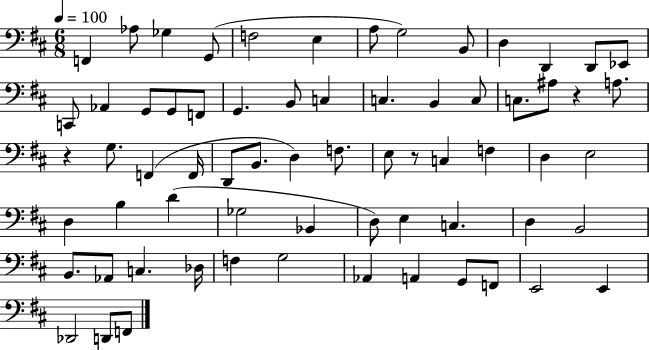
{
  \clef bass
  \numericTimeSignature
  \time 6/8
  \key d \major
  \tempo 4 = 100
  f,4 aes8 ges4 g,8( | f2 e4 | a8 g2) b,8 | d4 d,4 d,8 ees,8 | \break c,8 aes,4 g,8 g,8 f,8 | g,4. b,8 c4 | c4. b,4 c8 | c8. ais8 r4 a8. | \break r4 g8. f,4( f,16 | d,8 b,8. d4) f8. | e8 r8 c4 f4 | d4 e2 | \break d4 b4 d'4( | ges2 bes,4 | d8) e4 c4. | d4 b,2 | \break b,8. aes,8 c4. des16 | f4 g2 | aes,4 a,4 g,8 f,8 | e,2 e,4 | \break des,2 d,8 f,8 | \bar "|."
}